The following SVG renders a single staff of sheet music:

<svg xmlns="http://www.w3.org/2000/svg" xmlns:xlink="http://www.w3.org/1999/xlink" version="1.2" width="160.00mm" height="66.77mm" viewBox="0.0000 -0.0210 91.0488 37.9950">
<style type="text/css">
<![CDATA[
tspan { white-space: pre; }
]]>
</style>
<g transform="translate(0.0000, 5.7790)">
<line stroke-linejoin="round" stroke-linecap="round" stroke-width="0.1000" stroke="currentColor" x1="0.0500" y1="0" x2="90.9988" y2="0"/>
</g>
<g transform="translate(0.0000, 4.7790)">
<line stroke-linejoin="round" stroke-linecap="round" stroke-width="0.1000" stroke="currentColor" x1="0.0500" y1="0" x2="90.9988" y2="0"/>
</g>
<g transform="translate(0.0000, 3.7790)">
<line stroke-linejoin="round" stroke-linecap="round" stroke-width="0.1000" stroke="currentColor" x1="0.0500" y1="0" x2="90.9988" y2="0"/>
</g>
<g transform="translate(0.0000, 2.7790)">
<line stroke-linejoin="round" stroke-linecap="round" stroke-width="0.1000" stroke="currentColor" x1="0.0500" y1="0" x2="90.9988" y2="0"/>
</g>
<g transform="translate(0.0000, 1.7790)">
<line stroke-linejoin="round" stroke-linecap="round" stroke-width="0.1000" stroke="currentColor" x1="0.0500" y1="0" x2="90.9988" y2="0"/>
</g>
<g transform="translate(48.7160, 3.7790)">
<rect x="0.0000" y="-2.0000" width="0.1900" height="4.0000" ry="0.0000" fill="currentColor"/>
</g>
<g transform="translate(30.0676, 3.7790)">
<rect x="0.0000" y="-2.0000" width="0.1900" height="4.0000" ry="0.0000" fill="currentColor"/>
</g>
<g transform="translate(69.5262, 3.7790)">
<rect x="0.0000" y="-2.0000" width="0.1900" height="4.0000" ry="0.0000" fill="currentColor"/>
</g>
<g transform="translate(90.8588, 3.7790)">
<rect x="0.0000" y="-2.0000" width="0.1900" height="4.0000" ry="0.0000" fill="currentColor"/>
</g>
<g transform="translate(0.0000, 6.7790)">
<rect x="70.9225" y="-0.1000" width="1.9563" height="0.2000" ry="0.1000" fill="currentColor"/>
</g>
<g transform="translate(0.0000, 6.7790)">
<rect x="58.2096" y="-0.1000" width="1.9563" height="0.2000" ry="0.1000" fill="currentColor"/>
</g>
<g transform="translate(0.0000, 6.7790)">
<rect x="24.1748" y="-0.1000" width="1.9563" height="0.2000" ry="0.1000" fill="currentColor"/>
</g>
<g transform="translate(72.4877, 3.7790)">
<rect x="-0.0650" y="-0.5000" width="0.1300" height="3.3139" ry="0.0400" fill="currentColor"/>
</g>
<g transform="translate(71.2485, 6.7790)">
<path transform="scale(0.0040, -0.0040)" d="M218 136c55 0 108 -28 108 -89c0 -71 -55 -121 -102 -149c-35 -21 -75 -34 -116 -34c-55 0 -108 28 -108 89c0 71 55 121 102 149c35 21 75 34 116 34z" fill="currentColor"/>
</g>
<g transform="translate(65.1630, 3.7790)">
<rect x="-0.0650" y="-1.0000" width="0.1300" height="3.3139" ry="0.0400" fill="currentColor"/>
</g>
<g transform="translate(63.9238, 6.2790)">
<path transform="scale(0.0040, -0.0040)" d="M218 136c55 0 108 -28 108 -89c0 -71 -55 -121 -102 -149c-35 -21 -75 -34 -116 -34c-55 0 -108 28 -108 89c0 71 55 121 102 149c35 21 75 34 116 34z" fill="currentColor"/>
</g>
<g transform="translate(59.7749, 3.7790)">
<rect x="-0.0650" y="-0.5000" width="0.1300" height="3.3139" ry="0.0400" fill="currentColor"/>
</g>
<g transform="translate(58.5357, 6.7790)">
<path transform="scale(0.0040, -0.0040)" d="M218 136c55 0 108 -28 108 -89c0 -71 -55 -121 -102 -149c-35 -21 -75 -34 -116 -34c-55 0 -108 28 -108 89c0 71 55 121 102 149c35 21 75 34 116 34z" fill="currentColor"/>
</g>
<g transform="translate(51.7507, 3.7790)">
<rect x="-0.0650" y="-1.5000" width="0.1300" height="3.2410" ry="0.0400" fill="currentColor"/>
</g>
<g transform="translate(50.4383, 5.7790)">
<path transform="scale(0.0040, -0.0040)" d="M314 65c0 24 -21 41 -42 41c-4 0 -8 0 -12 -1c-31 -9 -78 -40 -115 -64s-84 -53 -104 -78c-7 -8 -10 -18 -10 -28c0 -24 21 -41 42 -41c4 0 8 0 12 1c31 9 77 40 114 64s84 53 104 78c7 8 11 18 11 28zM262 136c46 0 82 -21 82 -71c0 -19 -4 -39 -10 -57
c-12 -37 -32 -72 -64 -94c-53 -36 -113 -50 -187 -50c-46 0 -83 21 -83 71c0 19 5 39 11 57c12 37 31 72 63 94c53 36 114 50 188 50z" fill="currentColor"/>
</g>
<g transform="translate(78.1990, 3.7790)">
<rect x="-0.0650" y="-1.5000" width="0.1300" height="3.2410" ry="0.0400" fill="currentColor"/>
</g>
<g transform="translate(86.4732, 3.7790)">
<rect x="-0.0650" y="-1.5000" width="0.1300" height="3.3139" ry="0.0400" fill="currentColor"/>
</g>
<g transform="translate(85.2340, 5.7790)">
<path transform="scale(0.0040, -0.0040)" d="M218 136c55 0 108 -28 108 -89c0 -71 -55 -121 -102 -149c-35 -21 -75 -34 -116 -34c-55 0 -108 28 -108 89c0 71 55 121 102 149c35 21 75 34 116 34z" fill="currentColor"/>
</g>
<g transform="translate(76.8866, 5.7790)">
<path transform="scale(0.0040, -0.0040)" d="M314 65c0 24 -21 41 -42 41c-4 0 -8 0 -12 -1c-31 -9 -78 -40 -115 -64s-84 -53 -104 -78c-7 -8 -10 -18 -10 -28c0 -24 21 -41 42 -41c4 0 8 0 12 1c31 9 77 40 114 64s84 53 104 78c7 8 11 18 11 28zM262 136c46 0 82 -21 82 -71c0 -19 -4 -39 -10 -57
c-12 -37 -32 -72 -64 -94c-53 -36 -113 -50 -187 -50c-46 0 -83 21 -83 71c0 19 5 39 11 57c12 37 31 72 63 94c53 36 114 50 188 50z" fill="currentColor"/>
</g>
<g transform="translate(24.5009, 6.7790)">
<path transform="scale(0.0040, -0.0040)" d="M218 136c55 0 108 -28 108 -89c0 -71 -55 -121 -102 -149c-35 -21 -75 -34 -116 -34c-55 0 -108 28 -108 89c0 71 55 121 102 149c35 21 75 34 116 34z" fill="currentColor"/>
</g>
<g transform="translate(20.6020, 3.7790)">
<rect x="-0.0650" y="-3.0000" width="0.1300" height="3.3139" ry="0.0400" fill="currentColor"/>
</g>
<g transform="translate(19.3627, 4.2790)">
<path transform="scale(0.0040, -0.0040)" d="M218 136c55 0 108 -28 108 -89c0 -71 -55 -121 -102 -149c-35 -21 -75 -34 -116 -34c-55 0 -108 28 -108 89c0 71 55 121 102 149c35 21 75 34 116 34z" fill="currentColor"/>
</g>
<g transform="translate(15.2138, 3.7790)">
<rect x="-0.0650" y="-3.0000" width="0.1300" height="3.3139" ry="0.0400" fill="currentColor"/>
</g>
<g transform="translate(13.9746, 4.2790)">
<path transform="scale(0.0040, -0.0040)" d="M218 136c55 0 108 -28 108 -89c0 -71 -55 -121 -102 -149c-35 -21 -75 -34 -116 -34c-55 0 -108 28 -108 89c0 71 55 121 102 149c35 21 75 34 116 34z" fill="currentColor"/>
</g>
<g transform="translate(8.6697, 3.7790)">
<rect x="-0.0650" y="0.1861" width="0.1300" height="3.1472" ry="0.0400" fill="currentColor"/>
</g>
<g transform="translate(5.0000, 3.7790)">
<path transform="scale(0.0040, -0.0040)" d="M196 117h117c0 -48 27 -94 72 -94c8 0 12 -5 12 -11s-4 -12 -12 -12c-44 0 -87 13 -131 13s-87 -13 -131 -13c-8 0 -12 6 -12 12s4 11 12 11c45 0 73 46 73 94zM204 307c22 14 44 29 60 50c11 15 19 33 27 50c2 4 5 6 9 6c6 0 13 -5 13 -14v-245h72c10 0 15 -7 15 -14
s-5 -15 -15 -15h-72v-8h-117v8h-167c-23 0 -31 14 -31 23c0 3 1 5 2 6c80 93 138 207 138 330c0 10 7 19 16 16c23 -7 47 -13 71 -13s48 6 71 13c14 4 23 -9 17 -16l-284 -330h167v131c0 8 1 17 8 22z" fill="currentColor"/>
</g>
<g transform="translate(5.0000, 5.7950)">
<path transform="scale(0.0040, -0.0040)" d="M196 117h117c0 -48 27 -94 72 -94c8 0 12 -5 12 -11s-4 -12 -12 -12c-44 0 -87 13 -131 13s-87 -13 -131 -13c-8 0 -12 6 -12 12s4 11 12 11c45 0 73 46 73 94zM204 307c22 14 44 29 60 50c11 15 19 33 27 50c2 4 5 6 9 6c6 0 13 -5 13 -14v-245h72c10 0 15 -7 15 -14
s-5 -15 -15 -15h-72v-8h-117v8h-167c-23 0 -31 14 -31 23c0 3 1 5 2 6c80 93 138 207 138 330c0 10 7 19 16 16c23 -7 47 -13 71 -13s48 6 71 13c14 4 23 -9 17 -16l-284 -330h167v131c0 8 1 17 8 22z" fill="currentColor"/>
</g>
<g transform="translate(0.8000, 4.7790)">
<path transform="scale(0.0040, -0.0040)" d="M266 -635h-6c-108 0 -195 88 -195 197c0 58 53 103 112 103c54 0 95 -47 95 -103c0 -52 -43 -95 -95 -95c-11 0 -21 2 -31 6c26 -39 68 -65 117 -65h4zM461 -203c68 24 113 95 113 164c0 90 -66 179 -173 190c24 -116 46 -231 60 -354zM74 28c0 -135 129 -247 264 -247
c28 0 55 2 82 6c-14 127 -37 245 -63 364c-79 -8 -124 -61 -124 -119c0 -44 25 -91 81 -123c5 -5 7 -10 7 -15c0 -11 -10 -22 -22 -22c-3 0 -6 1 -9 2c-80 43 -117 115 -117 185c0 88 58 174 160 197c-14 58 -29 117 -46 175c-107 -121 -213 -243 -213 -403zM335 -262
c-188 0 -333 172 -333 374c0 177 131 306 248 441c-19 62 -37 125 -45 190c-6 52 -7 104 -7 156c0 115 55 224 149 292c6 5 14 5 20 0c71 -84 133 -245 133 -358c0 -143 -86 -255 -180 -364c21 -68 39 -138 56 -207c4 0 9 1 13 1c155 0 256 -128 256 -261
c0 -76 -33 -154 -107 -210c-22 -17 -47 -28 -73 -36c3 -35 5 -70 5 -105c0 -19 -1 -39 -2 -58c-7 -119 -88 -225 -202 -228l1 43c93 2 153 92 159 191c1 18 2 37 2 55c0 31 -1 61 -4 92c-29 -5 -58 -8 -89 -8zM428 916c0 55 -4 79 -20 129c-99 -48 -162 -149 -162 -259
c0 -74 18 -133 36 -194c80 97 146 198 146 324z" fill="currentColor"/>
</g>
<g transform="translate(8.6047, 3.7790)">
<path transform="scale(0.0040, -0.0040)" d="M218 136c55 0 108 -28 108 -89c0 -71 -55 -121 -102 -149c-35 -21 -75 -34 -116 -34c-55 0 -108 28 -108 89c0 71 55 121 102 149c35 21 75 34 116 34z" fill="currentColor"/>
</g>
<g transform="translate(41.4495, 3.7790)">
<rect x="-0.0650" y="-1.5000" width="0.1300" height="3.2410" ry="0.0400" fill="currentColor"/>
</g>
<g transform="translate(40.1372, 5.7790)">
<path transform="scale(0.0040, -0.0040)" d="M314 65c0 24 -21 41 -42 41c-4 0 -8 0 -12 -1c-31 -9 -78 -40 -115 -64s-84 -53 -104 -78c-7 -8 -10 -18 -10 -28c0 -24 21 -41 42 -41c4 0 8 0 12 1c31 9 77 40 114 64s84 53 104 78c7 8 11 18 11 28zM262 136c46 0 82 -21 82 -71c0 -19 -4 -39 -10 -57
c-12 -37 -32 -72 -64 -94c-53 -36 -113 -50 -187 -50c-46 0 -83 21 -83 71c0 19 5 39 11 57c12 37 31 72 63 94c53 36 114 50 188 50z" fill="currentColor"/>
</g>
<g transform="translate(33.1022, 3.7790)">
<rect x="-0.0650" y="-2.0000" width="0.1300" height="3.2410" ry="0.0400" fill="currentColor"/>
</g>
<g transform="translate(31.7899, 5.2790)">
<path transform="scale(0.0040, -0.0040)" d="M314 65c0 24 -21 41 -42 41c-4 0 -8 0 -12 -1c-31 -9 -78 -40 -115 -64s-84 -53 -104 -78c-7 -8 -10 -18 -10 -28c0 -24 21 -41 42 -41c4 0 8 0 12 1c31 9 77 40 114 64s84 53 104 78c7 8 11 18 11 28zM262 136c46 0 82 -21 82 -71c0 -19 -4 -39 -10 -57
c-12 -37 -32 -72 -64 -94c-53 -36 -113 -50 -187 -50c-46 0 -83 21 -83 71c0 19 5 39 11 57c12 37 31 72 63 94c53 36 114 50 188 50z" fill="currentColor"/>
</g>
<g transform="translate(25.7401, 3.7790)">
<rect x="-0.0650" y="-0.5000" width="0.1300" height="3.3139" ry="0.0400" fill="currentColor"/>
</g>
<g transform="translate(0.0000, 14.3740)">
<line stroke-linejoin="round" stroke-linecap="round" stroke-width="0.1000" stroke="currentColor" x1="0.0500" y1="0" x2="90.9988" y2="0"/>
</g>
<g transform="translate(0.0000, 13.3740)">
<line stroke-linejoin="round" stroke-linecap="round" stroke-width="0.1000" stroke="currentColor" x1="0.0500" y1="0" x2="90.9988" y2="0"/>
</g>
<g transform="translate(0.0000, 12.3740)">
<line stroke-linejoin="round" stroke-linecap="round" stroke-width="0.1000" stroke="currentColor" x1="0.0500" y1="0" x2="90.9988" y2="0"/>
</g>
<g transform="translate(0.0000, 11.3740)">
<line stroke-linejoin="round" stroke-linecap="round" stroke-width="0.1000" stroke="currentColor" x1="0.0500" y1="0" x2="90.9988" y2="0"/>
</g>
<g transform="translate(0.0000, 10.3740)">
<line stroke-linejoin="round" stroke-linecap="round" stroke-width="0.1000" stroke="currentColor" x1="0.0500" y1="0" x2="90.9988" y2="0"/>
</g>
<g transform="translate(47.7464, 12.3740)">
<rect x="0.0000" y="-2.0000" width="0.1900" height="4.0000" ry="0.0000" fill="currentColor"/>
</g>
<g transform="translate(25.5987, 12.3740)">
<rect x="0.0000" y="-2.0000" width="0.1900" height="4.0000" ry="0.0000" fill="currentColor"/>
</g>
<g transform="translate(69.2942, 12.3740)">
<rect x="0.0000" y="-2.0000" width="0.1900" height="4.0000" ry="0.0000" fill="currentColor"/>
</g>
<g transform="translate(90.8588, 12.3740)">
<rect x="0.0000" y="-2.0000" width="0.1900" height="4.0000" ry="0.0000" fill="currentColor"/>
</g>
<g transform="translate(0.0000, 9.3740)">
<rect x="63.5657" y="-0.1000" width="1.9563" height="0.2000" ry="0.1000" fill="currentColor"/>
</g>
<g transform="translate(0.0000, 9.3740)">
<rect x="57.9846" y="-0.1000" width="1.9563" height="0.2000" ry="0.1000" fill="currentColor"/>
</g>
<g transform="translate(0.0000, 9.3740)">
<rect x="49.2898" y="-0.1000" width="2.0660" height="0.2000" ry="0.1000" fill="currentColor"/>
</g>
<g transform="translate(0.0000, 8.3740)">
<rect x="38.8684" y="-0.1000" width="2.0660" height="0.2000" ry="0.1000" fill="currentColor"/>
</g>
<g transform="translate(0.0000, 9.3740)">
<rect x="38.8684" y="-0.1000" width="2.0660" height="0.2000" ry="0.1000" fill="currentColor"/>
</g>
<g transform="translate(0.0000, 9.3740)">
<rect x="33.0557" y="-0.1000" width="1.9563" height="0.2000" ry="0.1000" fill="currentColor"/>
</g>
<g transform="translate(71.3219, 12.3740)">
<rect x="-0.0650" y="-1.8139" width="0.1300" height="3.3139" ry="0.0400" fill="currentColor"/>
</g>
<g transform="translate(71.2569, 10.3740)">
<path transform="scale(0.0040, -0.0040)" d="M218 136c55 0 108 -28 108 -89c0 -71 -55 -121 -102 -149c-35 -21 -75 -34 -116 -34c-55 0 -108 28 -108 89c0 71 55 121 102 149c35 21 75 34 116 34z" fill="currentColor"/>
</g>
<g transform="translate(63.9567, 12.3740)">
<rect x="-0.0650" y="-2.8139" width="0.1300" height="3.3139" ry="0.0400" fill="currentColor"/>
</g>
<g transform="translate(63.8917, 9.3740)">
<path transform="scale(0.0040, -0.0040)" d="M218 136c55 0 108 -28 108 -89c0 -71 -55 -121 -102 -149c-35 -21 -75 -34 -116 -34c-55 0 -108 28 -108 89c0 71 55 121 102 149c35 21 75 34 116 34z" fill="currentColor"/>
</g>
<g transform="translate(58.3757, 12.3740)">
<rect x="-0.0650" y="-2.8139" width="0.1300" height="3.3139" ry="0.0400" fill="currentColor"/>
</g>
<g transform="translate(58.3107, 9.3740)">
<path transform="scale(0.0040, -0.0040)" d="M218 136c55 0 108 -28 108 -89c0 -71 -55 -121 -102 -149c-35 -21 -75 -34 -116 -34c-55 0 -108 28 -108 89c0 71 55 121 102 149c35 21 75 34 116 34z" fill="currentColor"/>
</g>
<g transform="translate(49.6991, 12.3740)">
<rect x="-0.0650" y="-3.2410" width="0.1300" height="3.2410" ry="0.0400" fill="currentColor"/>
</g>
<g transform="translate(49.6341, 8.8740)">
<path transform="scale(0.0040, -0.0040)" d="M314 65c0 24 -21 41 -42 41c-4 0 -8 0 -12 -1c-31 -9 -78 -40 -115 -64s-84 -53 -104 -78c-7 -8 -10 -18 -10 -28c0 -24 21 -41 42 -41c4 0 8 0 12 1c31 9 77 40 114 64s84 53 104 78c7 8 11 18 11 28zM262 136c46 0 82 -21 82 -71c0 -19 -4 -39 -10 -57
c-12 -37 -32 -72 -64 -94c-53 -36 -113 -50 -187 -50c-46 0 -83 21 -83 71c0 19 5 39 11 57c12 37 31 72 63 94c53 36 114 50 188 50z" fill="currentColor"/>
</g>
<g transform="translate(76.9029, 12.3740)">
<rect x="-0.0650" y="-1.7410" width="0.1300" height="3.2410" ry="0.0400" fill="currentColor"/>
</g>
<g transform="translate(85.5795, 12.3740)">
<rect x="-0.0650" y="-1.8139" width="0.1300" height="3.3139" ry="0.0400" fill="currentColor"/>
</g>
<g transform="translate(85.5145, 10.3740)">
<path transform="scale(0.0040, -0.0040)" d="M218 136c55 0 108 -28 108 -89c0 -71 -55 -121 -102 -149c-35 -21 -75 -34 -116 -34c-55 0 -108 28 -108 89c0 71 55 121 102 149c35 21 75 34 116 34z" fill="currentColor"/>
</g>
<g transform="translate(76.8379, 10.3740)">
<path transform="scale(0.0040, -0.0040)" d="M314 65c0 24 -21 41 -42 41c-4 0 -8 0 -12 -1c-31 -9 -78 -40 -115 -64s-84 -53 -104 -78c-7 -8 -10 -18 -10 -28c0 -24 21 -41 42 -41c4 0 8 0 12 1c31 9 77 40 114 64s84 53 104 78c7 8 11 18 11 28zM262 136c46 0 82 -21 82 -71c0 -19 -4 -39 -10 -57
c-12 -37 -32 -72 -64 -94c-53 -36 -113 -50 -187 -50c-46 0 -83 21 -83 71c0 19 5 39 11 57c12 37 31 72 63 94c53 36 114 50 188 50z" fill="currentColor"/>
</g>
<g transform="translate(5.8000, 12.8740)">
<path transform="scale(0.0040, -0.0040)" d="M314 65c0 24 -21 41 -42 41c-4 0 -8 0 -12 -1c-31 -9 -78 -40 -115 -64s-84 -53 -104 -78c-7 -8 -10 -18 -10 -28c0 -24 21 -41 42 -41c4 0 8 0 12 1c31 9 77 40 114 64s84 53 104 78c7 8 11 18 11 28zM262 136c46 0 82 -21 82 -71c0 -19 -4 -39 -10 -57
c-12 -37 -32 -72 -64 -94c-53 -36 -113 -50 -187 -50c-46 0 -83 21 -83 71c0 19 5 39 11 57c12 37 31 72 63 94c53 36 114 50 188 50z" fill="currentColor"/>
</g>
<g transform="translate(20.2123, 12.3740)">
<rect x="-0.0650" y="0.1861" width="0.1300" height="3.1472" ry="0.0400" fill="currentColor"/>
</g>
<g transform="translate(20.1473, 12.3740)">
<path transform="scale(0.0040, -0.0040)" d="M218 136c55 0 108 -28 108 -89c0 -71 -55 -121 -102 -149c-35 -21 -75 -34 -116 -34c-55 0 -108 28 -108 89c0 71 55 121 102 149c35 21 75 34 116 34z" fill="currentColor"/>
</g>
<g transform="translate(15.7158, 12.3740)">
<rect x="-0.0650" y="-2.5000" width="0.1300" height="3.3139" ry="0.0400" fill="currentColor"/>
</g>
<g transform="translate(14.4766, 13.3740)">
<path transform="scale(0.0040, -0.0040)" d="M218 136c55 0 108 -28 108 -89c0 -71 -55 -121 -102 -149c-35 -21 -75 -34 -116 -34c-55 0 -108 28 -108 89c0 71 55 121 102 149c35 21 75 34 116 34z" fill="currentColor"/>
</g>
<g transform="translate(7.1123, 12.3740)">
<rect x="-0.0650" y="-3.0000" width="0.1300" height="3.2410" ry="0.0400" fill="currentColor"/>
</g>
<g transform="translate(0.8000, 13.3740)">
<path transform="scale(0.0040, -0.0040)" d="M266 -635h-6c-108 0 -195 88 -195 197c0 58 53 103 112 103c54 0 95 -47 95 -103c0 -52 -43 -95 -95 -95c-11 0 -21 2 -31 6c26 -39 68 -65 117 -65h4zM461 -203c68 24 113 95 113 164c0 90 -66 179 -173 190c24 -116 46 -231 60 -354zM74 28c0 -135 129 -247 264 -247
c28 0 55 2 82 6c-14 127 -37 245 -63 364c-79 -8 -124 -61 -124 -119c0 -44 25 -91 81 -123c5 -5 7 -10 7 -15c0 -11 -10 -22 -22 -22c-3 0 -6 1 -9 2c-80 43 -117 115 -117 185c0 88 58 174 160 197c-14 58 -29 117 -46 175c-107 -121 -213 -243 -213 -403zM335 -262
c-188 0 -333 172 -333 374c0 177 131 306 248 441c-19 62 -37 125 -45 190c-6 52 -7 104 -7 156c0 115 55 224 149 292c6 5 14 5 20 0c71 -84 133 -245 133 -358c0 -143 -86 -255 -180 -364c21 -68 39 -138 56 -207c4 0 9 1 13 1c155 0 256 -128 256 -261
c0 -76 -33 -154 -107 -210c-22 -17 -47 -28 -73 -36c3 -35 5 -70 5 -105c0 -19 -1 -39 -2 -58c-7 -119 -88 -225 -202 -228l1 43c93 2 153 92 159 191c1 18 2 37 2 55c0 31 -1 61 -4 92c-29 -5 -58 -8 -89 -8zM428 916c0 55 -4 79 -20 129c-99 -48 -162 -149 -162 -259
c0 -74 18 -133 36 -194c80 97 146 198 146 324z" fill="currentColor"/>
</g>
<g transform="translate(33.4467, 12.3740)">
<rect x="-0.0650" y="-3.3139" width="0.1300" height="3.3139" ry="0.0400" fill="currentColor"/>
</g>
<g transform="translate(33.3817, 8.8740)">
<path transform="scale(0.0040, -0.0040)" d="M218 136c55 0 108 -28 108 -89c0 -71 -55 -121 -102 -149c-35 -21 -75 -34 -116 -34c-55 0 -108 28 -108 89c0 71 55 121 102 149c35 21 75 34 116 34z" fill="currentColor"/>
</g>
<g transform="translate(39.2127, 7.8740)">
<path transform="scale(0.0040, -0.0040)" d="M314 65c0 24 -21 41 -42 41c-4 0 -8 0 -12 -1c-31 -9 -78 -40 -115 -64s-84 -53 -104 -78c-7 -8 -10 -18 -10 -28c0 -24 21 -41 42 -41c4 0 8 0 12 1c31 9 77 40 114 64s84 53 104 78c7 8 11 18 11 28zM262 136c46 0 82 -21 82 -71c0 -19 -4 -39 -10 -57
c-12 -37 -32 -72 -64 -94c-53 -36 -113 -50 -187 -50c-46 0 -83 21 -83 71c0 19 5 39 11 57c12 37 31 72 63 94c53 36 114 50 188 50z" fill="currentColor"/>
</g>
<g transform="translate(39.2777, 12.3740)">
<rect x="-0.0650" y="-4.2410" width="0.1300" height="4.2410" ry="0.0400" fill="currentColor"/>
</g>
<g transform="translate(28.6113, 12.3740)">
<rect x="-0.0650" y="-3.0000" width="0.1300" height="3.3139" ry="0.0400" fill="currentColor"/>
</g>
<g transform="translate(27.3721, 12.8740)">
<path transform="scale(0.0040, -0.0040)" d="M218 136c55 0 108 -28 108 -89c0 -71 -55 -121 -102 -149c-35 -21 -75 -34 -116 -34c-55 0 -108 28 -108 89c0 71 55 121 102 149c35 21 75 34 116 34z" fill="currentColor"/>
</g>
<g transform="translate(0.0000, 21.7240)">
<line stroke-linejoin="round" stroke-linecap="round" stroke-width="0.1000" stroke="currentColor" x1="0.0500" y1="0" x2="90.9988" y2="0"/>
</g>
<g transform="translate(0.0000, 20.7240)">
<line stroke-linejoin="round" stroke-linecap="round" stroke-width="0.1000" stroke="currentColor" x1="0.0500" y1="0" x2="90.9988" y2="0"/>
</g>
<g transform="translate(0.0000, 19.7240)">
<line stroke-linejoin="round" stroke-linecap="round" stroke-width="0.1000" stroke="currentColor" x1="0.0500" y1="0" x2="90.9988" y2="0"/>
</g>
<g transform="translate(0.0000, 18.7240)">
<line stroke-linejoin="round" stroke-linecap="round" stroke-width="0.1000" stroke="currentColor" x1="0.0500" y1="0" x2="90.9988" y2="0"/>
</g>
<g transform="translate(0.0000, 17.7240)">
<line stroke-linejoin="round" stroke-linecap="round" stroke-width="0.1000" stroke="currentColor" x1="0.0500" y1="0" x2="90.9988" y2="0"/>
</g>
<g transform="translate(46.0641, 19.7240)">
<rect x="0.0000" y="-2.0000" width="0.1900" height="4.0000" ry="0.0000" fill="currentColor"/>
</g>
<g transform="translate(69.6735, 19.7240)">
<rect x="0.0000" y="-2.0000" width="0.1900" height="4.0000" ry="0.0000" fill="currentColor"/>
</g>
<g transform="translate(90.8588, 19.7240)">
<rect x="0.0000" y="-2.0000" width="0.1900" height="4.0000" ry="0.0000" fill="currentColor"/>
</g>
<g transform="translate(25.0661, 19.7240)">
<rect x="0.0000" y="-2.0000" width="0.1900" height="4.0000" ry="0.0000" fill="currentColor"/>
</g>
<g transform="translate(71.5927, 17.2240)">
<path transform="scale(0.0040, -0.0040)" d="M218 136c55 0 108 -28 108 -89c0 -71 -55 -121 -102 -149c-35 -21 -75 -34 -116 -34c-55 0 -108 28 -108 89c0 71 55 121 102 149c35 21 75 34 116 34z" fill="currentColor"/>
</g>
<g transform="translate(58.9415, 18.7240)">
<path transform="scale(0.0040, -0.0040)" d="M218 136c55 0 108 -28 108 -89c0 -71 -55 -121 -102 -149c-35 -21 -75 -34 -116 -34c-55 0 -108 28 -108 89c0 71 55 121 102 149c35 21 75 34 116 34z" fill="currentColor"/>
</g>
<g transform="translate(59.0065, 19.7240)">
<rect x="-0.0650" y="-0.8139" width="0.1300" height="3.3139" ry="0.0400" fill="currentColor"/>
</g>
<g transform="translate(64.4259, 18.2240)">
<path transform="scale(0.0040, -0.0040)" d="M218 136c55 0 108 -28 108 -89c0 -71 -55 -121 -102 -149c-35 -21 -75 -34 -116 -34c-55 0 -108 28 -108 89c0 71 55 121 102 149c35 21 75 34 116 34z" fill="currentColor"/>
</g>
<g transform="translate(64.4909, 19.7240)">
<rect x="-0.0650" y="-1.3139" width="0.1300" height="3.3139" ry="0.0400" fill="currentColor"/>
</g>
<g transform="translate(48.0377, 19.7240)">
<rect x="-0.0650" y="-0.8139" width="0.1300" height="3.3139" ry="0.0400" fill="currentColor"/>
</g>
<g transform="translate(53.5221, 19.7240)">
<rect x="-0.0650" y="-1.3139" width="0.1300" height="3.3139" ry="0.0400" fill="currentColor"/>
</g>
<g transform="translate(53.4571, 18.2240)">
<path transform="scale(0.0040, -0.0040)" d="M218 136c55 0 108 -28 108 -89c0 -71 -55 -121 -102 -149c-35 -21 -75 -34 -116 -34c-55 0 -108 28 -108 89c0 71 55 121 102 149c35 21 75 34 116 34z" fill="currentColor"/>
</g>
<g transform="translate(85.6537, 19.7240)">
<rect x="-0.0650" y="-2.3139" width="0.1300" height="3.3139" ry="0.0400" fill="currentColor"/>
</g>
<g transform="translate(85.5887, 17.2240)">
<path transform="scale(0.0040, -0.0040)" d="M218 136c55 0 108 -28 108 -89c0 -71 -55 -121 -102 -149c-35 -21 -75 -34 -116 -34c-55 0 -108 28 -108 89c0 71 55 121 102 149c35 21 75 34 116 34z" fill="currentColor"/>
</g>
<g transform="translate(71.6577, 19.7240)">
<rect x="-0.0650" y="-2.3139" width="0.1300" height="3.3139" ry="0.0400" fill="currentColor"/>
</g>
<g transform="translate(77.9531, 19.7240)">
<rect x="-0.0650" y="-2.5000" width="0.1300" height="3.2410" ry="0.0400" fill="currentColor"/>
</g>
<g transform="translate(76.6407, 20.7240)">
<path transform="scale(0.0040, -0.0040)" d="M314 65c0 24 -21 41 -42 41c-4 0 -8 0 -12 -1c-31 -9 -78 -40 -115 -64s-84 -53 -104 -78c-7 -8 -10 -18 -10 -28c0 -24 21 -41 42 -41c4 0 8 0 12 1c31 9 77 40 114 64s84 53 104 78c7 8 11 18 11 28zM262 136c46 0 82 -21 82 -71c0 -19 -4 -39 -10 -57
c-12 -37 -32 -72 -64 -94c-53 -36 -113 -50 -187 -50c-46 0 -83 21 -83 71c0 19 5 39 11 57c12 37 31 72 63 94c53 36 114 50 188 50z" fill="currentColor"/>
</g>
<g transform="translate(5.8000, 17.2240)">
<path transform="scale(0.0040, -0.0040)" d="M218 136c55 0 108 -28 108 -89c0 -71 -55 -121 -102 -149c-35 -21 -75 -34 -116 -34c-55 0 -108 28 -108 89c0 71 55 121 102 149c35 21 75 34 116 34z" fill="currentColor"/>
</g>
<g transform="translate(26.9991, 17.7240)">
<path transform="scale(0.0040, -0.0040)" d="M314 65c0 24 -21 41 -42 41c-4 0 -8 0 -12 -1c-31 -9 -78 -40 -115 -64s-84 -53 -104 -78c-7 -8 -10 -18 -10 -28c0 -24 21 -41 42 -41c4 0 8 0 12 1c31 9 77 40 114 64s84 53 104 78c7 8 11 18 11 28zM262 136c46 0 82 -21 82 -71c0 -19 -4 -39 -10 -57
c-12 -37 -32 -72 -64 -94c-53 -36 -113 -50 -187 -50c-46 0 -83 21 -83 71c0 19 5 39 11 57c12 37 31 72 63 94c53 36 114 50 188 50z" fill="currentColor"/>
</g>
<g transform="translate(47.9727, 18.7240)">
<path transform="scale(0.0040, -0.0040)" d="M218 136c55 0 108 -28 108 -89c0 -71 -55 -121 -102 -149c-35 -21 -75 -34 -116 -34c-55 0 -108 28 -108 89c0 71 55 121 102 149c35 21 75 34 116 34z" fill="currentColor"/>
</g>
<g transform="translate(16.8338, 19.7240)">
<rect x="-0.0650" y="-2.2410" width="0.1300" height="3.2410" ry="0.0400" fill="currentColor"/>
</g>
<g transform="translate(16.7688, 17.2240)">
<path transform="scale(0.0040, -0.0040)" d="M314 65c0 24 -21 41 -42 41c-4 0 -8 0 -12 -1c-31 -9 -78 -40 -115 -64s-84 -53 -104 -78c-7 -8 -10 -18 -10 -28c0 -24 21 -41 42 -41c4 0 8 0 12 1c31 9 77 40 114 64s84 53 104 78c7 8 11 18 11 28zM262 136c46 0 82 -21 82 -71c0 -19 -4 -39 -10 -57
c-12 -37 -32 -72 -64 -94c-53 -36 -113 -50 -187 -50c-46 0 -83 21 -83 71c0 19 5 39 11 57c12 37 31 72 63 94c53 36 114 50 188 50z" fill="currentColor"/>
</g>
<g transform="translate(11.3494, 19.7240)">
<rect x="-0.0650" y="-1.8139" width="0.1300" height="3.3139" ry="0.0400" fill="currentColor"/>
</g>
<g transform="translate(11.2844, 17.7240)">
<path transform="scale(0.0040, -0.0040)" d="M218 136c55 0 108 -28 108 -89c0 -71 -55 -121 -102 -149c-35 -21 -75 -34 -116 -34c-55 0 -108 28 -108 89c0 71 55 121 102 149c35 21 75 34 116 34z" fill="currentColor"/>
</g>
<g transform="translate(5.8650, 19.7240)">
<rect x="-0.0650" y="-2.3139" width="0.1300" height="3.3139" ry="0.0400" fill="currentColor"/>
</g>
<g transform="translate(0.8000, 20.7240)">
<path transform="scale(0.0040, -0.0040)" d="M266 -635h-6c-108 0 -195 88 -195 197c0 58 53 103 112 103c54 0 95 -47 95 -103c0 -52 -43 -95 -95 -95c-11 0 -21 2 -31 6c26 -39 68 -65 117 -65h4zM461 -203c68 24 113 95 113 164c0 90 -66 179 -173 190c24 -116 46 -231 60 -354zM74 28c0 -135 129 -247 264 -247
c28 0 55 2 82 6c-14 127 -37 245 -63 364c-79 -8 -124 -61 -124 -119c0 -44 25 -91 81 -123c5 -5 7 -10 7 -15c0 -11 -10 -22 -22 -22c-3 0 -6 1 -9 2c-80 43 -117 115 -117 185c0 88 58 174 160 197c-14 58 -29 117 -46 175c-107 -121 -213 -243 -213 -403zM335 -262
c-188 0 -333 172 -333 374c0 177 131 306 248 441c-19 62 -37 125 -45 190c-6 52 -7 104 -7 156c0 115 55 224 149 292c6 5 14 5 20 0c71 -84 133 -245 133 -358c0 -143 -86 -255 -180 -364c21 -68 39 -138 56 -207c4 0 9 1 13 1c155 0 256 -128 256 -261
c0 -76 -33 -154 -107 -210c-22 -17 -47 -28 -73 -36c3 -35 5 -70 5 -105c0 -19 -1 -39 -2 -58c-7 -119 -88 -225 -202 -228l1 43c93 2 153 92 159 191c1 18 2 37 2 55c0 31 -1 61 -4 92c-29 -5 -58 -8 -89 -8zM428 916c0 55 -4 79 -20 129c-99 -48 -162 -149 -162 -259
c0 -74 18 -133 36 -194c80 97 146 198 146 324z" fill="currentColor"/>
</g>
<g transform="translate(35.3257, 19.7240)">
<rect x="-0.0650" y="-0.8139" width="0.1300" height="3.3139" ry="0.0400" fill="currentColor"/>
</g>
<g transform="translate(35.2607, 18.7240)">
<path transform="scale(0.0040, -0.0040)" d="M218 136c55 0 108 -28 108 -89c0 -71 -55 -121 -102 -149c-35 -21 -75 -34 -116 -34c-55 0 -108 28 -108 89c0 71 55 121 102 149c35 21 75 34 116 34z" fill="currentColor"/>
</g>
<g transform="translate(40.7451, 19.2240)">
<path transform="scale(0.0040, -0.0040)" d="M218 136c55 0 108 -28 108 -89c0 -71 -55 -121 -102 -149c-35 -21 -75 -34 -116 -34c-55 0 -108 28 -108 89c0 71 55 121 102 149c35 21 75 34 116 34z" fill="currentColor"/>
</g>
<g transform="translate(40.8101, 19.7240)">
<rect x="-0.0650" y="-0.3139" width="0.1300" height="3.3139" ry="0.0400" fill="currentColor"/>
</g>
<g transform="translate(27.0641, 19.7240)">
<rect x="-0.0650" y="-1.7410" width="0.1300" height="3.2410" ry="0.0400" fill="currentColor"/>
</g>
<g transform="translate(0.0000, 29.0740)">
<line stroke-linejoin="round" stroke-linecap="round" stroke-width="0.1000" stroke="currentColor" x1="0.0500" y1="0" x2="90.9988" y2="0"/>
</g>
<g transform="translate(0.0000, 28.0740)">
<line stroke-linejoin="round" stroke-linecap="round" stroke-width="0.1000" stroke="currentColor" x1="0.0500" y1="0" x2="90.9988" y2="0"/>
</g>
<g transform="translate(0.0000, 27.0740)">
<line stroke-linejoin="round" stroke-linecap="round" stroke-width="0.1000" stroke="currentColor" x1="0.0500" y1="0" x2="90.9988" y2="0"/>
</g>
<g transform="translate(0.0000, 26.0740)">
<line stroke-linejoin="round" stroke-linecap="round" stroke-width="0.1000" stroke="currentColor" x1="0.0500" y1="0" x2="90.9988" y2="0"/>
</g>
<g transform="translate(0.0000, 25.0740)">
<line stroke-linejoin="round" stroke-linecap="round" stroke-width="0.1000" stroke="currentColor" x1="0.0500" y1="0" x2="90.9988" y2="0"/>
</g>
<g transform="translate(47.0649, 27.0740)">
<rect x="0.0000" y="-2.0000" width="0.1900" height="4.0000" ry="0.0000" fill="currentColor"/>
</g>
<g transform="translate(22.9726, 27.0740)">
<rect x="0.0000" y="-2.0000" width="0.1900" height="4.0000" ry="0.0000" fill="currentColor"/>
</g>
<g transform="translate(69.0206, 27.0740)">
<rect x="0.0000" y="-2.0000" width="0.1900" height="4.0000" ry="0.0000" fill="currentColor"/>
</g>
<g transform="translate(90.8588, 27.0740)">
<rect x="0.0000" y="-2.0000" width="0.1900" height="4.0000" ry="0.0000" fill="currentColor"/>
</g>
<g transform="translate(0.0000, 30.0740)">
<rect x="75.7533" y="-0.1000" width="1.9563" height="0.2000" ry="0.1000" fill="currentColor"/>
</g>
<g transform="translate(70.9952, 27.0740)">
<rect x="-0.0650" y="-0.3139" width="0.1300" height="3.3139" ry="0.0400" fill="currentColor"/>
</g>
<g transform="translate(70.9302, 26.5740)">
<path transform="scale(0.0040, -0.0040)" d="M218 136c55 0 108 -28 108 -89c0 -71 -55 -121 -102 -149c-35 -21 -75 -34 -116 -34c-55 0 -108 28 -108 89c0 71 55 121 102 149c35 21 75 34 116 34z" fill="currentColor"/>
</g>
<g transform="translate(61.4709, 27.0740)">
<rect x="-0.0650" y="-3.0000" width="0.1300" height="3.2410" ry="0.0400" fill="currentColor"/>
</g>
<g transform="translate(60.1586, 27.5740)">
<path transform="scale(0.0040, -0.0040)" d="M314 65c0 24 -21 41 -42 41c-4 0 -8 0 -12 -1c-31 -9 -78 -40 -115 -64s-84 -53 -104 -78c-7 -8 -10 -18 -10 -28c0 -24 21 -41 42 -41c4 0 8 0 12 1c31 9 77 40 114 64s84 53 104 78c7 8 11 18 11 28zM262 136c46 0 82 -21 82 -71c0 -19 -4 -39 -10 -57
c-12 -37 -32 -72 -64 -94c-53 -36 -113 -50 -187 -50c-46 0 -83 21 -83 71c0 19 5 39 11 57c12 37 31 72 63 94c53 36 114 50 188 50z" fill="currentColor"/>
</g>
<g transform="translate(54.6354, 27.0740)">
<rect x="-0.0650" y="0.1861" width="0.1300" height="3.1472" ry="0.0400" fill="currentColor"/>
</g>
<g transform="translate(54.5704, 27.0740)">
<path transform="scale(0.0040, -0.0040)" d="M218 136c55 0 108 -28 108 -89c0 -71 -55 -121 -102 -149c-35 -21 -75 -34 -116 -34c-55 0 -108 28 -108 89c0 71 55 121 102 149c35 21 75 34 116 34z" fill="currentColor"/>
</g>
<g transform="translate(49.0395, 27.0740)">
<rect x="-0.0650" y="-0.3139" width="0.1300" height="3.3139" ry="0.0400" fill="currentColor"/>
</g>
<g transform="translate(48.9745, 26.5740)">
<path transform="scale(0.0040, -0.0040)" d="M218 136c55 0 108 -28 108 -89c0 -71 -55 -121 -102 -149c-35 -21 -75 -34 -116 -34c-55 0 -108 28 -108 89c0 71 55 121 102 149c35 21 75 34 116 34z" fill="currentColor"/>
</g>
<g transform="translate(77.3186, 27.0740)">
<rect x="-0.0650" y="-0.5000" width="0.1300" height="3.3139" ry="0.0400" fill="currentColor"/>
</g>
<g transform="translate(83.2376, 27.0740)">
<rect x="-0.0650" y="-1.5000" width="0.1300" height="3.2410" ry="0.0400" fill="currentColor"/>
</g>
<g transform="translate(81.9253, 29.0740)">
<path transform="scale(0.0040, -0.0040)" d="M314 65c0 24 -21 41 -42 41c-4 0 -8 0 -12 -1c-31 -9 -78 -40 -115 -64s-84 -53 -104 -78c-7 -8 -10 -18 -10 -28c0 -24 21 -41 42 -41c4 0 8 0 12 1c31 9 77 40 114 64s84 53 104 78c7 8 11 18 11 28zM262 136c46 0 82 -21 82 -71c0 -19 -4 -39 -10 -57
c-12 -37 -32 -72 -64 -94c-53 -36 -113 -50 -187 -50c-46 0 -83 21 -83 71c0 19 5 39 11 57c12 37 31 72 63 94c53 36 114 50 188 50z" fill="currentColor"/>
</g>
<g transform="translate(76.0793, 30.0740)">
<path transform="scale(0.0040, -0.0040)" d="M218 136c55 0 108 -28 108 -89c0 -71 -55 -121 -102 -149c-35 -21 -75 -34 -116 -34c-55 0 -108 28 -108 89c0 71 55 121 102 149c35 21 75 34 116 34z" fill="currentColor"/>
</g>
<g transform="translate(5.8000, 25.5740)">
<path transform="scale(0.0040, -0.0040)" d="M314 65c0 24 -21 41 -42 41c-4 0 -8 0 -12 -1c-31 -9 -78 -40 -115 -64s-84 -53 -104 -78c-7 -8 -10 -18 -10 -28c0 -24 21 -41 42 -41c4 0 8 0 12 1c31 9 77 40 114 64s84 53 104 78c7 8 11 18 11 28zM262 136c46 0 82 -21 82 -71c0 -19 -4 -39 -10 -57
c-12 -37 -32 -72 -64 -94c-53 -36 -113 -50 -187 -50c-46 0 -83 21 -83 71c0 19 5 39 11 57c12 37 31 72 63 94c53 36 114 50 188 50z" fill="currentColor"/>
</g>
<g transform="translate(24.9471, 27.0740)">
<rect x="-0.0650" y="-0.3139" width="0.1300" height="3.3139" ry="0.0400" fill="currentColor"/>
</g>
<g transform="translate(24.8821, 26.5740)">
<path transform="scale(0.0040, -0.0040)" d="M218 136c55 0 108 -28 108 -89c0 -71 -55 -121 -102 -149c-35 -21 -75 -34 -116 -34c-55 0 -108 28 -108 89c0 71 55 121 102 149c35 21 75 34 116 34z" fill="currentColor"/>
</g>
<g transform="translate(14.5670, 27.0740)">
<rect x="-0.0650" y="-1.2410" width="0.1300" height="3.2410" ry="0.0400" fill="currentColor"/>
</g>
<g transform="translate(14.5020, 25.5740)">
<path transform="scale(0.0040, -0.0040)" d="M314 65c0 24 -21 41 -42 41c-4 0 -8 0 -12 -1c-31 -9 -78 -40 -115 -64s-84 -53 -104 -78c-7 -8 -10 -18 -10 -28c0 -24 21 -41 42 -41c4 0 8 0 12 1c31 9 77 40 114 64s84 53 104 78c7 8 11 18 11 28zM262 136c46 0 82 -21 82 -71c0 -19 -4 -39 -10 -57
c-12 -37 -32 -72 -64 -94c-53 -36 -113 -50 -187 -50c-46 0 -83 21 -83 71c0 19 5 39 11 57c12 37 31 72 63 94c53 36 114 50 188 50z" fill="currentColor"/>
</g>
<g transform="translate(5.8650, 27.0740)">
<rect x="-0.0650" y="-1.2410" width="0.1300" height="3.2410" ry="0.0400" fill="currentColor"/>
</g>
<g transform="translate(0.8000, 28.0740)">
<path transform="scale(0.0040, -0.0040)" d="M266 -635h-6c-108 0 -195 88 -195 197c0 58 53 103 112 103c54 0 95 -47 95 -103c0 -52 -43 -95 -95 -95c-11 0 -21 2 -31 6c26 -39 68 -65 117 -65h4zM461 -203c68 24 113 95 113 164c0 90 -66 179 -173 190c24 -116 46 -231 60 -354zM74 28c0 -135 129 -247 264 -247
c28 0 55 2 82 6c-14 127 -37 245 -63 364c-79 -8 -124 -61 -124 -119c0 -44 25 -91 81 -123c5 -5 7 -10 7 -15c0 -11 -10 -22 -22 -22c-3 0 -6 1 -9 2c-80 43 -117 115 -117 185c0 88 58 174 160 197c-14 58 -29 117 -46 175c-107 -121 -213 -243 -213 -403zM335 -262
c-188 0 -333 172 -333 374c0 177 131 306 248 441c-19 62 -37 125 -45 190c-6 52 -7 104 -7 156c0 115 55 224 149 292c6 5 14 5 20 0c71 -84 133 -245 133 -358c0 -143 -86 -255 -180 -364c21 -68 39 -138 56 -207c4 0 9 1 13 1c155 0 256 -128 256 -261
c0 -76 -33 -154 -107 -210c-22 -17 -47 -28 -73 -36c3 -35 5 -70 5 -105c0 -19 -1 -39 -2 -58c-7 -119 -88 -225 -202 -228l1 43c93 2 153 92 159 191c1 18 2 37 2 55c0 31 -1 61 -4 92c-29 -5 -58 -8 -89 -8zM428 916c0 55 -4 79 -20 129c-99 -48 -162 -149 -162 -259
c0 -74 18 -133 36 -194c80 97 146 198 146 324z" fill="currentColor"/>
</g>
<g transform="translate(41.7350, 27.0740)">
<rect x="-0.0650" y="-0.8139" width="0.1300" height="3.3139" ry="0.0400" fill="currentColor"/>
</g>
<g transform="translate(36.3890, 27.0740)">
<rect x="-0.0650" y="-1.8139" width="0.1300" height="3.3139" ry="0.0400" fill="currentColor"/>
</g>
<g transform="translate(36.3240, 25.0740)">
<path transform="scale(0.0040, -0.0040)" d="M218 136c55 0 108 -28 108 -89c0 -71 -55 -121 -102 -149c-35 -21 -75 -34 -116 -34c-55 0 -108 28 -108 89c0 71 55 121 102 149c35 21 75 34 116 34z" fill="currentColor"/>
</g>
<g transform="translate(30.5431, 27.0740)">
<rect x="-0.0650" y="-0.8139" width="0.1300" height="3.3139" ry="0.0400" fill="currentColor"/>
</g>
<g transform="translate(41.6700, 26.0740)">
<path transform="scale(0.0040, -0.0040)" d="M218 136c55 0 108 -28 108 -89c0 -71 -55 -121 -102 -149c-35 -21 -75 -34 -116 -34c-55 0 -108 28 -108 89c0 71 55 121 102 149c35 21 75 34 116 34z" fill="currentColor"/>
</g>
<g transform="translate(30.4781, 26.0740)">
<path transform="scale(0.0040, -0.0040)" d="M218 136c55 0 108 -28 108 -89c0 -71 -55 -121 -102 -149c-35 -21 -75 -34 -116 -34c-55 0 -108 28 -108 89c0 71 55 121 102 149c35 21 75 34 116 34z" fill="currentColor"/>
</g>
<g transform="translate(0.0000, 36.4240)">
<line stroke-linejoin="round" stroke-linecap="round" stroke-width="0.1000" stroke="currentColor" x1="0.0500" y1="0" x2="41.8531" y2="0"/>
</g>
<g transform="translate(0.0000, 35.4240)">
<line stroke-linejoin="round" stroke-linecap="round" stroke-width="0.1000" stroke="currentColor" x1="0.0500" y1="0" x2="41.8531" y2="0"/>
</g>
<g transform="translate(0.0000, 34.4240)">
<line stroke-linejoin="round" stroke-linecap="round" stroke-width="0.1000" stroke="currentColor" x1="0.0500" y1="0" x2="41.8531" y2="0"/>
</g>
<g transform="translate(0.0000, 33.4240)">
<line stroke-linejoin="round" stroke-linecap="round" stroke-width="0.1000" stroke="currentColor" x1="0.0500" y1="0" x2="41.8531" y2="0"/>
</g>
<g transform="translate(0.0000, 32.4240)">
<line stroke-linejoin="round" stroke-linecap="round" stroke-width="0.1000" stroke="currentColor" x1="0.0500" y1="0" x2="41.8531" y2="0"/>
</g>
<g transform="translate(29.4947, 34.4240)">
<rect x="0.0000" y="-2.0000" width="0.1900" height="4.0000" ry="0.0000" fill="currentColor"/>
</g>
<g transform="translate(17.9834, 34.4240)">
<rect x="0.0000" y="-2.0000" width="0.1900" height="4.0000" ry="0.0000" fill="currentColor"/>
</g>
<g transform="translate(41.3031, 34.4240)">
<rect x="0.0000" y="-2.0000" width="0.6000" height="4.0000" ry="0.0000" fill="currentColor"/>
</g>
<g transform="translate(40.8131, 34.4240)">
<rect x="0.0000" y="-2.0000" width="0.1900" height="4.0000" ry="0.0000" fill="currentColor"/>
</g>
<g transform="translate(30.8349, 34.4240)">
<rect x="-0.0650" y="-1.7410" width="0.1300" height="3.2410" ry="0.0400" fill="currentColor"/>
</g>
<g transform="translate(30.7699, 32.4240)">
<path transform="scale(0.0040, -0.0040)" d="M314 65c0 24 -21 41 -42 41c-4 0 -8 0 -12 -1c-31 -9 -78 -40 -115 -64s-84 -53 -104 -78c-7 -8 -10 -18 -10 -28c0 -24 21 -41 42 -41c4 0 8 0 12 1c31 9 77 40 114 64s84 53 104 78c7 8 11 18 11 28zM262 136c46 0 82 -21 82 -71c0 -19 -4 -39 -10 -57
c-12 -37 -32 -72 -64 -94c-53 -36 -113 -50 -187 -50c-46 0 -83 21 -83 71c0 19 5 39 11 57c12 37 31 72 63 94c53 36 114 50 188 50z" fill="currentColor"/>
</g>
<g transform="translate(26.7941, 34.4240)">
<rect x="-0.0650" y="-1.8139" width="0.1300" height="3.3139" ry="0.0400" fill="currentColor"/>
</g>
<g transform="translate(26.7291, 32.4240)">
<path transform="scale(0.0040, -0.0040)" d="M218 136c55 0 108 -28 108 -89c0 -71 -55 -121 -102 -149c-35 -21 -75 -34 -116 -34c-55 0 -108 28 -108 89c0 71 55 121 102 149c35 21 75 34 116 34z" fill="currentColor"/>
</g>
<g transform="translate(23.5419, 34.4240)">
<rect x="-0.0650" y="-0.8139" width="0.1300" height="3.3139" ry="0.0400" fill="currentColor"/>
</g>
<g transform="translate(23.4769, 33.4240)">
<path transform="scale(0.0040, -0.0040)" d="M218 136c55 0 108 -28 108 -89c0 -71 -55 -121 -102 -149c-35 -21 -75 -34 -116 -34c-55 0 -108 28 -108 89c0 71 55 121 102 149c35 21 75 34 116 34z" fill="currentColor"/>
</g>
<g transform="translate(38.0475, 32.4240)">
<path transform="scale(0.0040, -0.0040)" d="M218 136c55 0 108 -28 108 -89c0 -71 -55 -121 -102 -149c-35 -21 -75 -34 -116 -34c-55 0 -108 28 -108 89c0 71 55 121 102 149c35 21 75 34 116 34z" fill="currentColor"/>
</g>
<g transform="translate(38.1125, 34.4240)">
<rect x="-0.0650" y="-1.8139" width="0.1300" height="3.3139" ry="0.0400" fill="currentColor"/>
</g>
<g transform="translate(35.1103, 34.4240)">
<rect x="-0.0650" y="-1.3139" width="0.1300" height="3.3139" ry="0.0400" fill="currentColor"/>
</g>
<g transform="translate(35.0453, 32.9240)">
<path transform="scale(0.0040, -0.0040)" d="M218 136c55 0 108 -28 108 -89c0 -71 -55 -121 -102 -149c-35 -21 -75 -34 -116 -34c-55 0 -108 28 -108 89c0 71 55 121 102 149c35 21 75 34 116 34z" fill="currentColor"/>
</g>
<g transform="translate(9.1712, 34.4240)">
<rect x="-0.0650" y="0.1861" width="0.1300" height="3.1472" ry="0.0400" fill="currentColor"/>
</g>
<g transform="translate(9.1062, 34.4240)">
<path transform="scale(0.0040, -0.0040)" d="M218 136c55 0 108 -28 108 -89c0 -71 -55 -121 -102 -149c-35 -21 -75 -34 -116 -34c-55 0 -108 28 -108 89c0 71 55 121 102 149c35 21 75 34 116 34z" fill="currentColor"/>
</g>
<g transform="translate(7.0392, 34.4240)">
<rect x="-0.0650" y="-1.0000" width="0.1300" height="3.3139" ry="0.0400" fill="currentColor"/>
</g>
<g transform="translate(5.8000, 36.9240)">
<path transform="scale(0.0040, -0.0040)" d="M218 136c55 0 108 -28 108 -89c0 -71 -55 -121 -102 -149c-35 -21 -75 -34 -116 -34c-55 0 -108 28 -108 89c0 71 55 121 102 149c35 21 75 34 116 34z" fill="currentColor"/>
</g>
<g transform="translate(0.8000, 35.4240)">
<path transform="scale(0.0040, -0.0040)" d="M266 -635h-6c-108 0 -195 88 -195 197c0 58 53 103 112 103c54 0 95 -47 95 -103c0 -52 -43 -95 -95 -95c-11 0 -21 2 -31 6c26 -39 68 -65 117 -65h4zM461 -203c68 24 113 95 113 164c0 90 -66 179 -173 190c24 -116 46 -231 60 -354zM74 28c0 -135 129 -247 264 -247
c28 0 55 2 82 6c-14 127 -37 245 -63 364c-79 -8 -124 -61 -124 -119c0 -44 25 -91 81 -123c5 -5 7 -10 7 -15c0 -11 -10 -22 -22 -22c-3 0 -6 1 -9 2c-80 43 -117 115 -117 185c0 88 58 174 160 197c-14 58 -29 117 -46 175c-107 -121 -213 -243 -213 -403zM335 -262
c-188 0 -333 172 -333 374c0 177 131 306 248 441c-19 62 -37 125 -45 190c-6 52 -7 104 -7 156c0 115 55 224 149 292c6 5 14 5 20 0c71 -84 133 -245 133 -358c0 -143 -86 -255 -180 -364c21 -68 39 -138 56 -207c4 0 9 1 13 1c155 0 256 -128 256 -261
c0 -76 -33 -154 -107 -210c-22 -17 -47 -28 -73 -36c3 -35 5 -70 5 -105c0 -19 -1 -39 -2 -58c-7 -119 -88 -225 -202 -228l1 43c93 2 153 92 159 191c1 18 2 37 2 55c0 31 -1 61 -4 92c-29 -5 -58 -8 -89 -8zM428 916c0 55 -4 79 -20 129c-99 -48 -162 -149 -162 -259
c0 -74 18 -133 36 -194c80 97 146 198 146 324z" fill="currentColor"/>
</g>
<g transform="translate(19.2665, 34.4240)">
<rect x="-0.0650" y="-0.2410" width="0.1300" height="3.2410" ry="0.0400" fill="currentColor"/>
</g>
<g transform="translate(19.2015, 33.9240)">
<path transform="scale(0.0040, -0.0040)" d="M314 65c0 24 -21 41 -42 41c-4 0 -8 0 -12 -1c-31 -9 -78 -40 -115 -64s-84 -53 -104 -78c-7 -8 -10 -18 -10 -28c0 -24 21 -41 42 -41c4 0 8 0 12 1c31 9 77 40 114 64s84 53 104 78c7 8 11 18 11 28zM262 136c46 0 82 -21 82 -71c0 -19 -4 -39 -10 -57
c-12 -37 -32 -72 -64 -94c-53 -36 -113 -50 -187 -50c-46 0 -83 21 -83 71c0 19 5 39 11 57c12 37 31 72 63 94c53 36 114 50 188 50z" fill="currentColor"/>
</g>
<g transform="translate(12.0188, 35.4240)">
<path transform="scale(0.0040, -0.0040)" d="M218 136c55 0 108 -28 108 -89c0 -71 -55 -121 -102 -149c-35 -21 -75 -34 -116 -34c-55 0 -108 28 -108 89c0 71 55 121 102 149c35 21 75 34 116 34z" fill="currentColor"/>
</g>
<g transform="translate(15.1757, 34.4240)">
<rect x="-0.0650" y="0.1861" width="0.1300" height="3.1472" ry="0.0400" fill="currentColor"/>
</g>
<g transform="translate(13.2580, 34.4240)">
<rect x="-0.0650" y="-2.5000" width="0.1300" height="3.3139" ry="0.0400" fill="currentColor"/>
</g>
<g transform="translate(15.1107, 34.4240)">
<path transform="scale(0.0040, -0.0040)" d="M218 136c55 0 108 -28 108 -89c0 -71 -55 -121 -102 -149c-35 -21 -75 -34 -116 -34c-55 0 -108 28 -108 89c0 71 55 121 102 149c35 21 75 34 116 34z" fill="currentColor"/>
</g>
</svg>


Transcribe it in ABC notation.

X:1
T:
M:4/4
L:1/8
K:C
B2 A2 A2 C2 | F4 E4 | E4 C2 D2 | C2 E4 E2 |
A4 G2 B2 | A2 b2 d'4 | b4 a2 a2 | f2 f4 f2 |
g2 f2 g4 | f4 d2 c2 | d2 e2 d2 e2 | g2 G4 g2 |
e4 e4 | c2 d2 f2 d2 | c2 B2 A4 | c2 C2 E4 |
D2 B2 G2 B2 | c4 d2 f2 | f4 e2 f2 |]